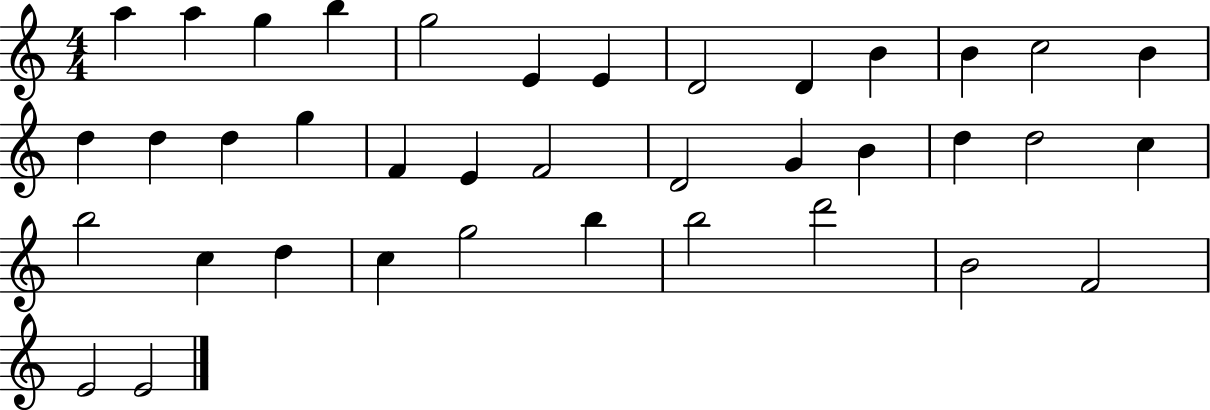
X:1
T:
M:4/4
L:1/8
K:C
a2 a2 g2 b2 | g4 E2 E2 | D4 D2 B2 | B2 c4 B2 |
d2 d2 d2 g2 | F2 E2 F4 | D4 G2 B2 | d2 d4 c2 |
b4 c2 d2 | c2 g4 b2 | b4 d'4 | B4 F4 |
E4 E4 |]